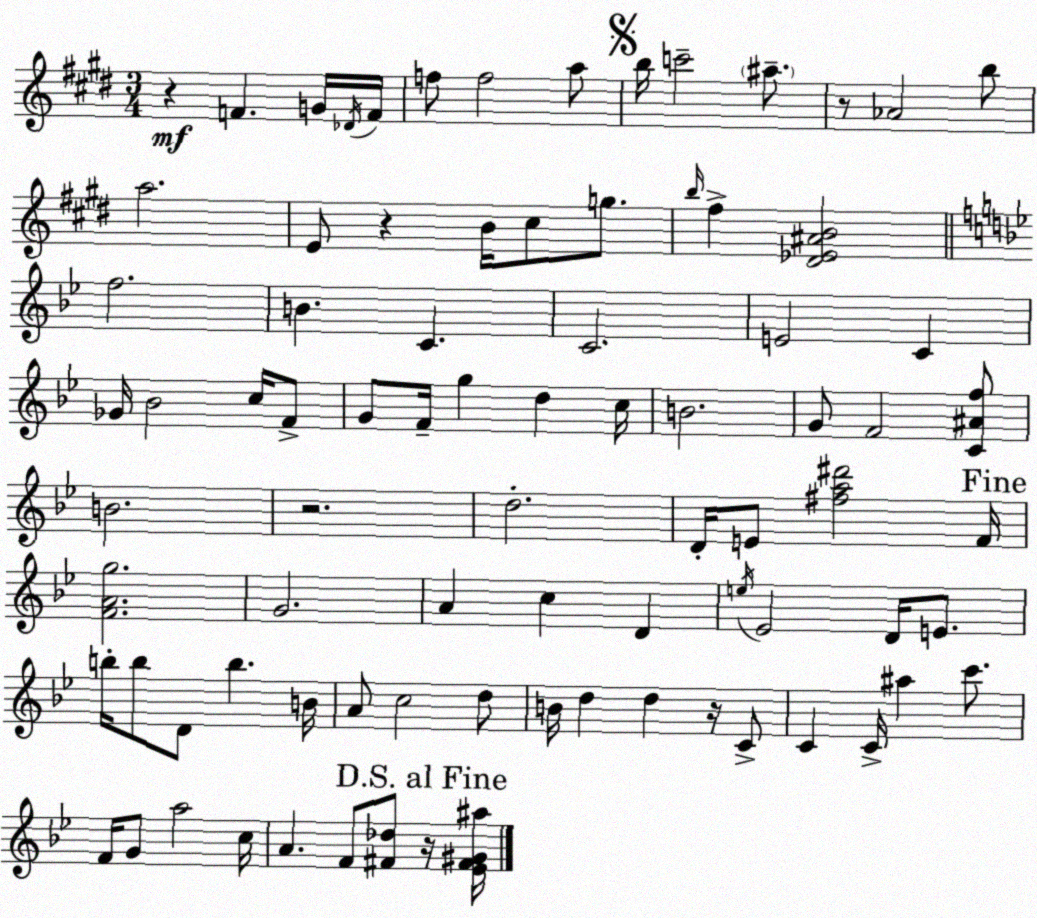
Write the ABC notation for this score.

X:1
T:
M:3/4
L:1/8
K:E
!mf!z2 =F3 =G/2 {/_D/2} =F/2 | =f =f4 a !segno!| b/2 !tenuto!=c'4 !tenuto!^a3/2 | z _A4 b |
a6 | E z2 B/2 c =g3/2 | {b/2} !accent!f2 [D_E^AB]4 ||
K:Bb
f6 | =B3 C3 | C6 | =E4 C2 |
_G/2 B4 c/2 !accent!F | G !tenuto!F/2 g2 d2 c/2 | =B6 | G F4 [C^Af] |
=B6 | z6 | .d6 | .D/2 =E [^fa^d']4 =F/2 "^Fine"|
[FAg]6 | G6 | A2 c2 D2 | {/=e/2} _E4 D/2 =E3/2 |
.=b/2 =b D =b3 =B/2 | A c4 d | =B/2 d2 d2 z/2 !accent!C | C2 !accent!C/2 ^a2 c'3/2 |
F/2 G a4 c/2 | A3 F [^F_d] z/2 [E^F^G^a]/2 "^D.S. al Fine"|]